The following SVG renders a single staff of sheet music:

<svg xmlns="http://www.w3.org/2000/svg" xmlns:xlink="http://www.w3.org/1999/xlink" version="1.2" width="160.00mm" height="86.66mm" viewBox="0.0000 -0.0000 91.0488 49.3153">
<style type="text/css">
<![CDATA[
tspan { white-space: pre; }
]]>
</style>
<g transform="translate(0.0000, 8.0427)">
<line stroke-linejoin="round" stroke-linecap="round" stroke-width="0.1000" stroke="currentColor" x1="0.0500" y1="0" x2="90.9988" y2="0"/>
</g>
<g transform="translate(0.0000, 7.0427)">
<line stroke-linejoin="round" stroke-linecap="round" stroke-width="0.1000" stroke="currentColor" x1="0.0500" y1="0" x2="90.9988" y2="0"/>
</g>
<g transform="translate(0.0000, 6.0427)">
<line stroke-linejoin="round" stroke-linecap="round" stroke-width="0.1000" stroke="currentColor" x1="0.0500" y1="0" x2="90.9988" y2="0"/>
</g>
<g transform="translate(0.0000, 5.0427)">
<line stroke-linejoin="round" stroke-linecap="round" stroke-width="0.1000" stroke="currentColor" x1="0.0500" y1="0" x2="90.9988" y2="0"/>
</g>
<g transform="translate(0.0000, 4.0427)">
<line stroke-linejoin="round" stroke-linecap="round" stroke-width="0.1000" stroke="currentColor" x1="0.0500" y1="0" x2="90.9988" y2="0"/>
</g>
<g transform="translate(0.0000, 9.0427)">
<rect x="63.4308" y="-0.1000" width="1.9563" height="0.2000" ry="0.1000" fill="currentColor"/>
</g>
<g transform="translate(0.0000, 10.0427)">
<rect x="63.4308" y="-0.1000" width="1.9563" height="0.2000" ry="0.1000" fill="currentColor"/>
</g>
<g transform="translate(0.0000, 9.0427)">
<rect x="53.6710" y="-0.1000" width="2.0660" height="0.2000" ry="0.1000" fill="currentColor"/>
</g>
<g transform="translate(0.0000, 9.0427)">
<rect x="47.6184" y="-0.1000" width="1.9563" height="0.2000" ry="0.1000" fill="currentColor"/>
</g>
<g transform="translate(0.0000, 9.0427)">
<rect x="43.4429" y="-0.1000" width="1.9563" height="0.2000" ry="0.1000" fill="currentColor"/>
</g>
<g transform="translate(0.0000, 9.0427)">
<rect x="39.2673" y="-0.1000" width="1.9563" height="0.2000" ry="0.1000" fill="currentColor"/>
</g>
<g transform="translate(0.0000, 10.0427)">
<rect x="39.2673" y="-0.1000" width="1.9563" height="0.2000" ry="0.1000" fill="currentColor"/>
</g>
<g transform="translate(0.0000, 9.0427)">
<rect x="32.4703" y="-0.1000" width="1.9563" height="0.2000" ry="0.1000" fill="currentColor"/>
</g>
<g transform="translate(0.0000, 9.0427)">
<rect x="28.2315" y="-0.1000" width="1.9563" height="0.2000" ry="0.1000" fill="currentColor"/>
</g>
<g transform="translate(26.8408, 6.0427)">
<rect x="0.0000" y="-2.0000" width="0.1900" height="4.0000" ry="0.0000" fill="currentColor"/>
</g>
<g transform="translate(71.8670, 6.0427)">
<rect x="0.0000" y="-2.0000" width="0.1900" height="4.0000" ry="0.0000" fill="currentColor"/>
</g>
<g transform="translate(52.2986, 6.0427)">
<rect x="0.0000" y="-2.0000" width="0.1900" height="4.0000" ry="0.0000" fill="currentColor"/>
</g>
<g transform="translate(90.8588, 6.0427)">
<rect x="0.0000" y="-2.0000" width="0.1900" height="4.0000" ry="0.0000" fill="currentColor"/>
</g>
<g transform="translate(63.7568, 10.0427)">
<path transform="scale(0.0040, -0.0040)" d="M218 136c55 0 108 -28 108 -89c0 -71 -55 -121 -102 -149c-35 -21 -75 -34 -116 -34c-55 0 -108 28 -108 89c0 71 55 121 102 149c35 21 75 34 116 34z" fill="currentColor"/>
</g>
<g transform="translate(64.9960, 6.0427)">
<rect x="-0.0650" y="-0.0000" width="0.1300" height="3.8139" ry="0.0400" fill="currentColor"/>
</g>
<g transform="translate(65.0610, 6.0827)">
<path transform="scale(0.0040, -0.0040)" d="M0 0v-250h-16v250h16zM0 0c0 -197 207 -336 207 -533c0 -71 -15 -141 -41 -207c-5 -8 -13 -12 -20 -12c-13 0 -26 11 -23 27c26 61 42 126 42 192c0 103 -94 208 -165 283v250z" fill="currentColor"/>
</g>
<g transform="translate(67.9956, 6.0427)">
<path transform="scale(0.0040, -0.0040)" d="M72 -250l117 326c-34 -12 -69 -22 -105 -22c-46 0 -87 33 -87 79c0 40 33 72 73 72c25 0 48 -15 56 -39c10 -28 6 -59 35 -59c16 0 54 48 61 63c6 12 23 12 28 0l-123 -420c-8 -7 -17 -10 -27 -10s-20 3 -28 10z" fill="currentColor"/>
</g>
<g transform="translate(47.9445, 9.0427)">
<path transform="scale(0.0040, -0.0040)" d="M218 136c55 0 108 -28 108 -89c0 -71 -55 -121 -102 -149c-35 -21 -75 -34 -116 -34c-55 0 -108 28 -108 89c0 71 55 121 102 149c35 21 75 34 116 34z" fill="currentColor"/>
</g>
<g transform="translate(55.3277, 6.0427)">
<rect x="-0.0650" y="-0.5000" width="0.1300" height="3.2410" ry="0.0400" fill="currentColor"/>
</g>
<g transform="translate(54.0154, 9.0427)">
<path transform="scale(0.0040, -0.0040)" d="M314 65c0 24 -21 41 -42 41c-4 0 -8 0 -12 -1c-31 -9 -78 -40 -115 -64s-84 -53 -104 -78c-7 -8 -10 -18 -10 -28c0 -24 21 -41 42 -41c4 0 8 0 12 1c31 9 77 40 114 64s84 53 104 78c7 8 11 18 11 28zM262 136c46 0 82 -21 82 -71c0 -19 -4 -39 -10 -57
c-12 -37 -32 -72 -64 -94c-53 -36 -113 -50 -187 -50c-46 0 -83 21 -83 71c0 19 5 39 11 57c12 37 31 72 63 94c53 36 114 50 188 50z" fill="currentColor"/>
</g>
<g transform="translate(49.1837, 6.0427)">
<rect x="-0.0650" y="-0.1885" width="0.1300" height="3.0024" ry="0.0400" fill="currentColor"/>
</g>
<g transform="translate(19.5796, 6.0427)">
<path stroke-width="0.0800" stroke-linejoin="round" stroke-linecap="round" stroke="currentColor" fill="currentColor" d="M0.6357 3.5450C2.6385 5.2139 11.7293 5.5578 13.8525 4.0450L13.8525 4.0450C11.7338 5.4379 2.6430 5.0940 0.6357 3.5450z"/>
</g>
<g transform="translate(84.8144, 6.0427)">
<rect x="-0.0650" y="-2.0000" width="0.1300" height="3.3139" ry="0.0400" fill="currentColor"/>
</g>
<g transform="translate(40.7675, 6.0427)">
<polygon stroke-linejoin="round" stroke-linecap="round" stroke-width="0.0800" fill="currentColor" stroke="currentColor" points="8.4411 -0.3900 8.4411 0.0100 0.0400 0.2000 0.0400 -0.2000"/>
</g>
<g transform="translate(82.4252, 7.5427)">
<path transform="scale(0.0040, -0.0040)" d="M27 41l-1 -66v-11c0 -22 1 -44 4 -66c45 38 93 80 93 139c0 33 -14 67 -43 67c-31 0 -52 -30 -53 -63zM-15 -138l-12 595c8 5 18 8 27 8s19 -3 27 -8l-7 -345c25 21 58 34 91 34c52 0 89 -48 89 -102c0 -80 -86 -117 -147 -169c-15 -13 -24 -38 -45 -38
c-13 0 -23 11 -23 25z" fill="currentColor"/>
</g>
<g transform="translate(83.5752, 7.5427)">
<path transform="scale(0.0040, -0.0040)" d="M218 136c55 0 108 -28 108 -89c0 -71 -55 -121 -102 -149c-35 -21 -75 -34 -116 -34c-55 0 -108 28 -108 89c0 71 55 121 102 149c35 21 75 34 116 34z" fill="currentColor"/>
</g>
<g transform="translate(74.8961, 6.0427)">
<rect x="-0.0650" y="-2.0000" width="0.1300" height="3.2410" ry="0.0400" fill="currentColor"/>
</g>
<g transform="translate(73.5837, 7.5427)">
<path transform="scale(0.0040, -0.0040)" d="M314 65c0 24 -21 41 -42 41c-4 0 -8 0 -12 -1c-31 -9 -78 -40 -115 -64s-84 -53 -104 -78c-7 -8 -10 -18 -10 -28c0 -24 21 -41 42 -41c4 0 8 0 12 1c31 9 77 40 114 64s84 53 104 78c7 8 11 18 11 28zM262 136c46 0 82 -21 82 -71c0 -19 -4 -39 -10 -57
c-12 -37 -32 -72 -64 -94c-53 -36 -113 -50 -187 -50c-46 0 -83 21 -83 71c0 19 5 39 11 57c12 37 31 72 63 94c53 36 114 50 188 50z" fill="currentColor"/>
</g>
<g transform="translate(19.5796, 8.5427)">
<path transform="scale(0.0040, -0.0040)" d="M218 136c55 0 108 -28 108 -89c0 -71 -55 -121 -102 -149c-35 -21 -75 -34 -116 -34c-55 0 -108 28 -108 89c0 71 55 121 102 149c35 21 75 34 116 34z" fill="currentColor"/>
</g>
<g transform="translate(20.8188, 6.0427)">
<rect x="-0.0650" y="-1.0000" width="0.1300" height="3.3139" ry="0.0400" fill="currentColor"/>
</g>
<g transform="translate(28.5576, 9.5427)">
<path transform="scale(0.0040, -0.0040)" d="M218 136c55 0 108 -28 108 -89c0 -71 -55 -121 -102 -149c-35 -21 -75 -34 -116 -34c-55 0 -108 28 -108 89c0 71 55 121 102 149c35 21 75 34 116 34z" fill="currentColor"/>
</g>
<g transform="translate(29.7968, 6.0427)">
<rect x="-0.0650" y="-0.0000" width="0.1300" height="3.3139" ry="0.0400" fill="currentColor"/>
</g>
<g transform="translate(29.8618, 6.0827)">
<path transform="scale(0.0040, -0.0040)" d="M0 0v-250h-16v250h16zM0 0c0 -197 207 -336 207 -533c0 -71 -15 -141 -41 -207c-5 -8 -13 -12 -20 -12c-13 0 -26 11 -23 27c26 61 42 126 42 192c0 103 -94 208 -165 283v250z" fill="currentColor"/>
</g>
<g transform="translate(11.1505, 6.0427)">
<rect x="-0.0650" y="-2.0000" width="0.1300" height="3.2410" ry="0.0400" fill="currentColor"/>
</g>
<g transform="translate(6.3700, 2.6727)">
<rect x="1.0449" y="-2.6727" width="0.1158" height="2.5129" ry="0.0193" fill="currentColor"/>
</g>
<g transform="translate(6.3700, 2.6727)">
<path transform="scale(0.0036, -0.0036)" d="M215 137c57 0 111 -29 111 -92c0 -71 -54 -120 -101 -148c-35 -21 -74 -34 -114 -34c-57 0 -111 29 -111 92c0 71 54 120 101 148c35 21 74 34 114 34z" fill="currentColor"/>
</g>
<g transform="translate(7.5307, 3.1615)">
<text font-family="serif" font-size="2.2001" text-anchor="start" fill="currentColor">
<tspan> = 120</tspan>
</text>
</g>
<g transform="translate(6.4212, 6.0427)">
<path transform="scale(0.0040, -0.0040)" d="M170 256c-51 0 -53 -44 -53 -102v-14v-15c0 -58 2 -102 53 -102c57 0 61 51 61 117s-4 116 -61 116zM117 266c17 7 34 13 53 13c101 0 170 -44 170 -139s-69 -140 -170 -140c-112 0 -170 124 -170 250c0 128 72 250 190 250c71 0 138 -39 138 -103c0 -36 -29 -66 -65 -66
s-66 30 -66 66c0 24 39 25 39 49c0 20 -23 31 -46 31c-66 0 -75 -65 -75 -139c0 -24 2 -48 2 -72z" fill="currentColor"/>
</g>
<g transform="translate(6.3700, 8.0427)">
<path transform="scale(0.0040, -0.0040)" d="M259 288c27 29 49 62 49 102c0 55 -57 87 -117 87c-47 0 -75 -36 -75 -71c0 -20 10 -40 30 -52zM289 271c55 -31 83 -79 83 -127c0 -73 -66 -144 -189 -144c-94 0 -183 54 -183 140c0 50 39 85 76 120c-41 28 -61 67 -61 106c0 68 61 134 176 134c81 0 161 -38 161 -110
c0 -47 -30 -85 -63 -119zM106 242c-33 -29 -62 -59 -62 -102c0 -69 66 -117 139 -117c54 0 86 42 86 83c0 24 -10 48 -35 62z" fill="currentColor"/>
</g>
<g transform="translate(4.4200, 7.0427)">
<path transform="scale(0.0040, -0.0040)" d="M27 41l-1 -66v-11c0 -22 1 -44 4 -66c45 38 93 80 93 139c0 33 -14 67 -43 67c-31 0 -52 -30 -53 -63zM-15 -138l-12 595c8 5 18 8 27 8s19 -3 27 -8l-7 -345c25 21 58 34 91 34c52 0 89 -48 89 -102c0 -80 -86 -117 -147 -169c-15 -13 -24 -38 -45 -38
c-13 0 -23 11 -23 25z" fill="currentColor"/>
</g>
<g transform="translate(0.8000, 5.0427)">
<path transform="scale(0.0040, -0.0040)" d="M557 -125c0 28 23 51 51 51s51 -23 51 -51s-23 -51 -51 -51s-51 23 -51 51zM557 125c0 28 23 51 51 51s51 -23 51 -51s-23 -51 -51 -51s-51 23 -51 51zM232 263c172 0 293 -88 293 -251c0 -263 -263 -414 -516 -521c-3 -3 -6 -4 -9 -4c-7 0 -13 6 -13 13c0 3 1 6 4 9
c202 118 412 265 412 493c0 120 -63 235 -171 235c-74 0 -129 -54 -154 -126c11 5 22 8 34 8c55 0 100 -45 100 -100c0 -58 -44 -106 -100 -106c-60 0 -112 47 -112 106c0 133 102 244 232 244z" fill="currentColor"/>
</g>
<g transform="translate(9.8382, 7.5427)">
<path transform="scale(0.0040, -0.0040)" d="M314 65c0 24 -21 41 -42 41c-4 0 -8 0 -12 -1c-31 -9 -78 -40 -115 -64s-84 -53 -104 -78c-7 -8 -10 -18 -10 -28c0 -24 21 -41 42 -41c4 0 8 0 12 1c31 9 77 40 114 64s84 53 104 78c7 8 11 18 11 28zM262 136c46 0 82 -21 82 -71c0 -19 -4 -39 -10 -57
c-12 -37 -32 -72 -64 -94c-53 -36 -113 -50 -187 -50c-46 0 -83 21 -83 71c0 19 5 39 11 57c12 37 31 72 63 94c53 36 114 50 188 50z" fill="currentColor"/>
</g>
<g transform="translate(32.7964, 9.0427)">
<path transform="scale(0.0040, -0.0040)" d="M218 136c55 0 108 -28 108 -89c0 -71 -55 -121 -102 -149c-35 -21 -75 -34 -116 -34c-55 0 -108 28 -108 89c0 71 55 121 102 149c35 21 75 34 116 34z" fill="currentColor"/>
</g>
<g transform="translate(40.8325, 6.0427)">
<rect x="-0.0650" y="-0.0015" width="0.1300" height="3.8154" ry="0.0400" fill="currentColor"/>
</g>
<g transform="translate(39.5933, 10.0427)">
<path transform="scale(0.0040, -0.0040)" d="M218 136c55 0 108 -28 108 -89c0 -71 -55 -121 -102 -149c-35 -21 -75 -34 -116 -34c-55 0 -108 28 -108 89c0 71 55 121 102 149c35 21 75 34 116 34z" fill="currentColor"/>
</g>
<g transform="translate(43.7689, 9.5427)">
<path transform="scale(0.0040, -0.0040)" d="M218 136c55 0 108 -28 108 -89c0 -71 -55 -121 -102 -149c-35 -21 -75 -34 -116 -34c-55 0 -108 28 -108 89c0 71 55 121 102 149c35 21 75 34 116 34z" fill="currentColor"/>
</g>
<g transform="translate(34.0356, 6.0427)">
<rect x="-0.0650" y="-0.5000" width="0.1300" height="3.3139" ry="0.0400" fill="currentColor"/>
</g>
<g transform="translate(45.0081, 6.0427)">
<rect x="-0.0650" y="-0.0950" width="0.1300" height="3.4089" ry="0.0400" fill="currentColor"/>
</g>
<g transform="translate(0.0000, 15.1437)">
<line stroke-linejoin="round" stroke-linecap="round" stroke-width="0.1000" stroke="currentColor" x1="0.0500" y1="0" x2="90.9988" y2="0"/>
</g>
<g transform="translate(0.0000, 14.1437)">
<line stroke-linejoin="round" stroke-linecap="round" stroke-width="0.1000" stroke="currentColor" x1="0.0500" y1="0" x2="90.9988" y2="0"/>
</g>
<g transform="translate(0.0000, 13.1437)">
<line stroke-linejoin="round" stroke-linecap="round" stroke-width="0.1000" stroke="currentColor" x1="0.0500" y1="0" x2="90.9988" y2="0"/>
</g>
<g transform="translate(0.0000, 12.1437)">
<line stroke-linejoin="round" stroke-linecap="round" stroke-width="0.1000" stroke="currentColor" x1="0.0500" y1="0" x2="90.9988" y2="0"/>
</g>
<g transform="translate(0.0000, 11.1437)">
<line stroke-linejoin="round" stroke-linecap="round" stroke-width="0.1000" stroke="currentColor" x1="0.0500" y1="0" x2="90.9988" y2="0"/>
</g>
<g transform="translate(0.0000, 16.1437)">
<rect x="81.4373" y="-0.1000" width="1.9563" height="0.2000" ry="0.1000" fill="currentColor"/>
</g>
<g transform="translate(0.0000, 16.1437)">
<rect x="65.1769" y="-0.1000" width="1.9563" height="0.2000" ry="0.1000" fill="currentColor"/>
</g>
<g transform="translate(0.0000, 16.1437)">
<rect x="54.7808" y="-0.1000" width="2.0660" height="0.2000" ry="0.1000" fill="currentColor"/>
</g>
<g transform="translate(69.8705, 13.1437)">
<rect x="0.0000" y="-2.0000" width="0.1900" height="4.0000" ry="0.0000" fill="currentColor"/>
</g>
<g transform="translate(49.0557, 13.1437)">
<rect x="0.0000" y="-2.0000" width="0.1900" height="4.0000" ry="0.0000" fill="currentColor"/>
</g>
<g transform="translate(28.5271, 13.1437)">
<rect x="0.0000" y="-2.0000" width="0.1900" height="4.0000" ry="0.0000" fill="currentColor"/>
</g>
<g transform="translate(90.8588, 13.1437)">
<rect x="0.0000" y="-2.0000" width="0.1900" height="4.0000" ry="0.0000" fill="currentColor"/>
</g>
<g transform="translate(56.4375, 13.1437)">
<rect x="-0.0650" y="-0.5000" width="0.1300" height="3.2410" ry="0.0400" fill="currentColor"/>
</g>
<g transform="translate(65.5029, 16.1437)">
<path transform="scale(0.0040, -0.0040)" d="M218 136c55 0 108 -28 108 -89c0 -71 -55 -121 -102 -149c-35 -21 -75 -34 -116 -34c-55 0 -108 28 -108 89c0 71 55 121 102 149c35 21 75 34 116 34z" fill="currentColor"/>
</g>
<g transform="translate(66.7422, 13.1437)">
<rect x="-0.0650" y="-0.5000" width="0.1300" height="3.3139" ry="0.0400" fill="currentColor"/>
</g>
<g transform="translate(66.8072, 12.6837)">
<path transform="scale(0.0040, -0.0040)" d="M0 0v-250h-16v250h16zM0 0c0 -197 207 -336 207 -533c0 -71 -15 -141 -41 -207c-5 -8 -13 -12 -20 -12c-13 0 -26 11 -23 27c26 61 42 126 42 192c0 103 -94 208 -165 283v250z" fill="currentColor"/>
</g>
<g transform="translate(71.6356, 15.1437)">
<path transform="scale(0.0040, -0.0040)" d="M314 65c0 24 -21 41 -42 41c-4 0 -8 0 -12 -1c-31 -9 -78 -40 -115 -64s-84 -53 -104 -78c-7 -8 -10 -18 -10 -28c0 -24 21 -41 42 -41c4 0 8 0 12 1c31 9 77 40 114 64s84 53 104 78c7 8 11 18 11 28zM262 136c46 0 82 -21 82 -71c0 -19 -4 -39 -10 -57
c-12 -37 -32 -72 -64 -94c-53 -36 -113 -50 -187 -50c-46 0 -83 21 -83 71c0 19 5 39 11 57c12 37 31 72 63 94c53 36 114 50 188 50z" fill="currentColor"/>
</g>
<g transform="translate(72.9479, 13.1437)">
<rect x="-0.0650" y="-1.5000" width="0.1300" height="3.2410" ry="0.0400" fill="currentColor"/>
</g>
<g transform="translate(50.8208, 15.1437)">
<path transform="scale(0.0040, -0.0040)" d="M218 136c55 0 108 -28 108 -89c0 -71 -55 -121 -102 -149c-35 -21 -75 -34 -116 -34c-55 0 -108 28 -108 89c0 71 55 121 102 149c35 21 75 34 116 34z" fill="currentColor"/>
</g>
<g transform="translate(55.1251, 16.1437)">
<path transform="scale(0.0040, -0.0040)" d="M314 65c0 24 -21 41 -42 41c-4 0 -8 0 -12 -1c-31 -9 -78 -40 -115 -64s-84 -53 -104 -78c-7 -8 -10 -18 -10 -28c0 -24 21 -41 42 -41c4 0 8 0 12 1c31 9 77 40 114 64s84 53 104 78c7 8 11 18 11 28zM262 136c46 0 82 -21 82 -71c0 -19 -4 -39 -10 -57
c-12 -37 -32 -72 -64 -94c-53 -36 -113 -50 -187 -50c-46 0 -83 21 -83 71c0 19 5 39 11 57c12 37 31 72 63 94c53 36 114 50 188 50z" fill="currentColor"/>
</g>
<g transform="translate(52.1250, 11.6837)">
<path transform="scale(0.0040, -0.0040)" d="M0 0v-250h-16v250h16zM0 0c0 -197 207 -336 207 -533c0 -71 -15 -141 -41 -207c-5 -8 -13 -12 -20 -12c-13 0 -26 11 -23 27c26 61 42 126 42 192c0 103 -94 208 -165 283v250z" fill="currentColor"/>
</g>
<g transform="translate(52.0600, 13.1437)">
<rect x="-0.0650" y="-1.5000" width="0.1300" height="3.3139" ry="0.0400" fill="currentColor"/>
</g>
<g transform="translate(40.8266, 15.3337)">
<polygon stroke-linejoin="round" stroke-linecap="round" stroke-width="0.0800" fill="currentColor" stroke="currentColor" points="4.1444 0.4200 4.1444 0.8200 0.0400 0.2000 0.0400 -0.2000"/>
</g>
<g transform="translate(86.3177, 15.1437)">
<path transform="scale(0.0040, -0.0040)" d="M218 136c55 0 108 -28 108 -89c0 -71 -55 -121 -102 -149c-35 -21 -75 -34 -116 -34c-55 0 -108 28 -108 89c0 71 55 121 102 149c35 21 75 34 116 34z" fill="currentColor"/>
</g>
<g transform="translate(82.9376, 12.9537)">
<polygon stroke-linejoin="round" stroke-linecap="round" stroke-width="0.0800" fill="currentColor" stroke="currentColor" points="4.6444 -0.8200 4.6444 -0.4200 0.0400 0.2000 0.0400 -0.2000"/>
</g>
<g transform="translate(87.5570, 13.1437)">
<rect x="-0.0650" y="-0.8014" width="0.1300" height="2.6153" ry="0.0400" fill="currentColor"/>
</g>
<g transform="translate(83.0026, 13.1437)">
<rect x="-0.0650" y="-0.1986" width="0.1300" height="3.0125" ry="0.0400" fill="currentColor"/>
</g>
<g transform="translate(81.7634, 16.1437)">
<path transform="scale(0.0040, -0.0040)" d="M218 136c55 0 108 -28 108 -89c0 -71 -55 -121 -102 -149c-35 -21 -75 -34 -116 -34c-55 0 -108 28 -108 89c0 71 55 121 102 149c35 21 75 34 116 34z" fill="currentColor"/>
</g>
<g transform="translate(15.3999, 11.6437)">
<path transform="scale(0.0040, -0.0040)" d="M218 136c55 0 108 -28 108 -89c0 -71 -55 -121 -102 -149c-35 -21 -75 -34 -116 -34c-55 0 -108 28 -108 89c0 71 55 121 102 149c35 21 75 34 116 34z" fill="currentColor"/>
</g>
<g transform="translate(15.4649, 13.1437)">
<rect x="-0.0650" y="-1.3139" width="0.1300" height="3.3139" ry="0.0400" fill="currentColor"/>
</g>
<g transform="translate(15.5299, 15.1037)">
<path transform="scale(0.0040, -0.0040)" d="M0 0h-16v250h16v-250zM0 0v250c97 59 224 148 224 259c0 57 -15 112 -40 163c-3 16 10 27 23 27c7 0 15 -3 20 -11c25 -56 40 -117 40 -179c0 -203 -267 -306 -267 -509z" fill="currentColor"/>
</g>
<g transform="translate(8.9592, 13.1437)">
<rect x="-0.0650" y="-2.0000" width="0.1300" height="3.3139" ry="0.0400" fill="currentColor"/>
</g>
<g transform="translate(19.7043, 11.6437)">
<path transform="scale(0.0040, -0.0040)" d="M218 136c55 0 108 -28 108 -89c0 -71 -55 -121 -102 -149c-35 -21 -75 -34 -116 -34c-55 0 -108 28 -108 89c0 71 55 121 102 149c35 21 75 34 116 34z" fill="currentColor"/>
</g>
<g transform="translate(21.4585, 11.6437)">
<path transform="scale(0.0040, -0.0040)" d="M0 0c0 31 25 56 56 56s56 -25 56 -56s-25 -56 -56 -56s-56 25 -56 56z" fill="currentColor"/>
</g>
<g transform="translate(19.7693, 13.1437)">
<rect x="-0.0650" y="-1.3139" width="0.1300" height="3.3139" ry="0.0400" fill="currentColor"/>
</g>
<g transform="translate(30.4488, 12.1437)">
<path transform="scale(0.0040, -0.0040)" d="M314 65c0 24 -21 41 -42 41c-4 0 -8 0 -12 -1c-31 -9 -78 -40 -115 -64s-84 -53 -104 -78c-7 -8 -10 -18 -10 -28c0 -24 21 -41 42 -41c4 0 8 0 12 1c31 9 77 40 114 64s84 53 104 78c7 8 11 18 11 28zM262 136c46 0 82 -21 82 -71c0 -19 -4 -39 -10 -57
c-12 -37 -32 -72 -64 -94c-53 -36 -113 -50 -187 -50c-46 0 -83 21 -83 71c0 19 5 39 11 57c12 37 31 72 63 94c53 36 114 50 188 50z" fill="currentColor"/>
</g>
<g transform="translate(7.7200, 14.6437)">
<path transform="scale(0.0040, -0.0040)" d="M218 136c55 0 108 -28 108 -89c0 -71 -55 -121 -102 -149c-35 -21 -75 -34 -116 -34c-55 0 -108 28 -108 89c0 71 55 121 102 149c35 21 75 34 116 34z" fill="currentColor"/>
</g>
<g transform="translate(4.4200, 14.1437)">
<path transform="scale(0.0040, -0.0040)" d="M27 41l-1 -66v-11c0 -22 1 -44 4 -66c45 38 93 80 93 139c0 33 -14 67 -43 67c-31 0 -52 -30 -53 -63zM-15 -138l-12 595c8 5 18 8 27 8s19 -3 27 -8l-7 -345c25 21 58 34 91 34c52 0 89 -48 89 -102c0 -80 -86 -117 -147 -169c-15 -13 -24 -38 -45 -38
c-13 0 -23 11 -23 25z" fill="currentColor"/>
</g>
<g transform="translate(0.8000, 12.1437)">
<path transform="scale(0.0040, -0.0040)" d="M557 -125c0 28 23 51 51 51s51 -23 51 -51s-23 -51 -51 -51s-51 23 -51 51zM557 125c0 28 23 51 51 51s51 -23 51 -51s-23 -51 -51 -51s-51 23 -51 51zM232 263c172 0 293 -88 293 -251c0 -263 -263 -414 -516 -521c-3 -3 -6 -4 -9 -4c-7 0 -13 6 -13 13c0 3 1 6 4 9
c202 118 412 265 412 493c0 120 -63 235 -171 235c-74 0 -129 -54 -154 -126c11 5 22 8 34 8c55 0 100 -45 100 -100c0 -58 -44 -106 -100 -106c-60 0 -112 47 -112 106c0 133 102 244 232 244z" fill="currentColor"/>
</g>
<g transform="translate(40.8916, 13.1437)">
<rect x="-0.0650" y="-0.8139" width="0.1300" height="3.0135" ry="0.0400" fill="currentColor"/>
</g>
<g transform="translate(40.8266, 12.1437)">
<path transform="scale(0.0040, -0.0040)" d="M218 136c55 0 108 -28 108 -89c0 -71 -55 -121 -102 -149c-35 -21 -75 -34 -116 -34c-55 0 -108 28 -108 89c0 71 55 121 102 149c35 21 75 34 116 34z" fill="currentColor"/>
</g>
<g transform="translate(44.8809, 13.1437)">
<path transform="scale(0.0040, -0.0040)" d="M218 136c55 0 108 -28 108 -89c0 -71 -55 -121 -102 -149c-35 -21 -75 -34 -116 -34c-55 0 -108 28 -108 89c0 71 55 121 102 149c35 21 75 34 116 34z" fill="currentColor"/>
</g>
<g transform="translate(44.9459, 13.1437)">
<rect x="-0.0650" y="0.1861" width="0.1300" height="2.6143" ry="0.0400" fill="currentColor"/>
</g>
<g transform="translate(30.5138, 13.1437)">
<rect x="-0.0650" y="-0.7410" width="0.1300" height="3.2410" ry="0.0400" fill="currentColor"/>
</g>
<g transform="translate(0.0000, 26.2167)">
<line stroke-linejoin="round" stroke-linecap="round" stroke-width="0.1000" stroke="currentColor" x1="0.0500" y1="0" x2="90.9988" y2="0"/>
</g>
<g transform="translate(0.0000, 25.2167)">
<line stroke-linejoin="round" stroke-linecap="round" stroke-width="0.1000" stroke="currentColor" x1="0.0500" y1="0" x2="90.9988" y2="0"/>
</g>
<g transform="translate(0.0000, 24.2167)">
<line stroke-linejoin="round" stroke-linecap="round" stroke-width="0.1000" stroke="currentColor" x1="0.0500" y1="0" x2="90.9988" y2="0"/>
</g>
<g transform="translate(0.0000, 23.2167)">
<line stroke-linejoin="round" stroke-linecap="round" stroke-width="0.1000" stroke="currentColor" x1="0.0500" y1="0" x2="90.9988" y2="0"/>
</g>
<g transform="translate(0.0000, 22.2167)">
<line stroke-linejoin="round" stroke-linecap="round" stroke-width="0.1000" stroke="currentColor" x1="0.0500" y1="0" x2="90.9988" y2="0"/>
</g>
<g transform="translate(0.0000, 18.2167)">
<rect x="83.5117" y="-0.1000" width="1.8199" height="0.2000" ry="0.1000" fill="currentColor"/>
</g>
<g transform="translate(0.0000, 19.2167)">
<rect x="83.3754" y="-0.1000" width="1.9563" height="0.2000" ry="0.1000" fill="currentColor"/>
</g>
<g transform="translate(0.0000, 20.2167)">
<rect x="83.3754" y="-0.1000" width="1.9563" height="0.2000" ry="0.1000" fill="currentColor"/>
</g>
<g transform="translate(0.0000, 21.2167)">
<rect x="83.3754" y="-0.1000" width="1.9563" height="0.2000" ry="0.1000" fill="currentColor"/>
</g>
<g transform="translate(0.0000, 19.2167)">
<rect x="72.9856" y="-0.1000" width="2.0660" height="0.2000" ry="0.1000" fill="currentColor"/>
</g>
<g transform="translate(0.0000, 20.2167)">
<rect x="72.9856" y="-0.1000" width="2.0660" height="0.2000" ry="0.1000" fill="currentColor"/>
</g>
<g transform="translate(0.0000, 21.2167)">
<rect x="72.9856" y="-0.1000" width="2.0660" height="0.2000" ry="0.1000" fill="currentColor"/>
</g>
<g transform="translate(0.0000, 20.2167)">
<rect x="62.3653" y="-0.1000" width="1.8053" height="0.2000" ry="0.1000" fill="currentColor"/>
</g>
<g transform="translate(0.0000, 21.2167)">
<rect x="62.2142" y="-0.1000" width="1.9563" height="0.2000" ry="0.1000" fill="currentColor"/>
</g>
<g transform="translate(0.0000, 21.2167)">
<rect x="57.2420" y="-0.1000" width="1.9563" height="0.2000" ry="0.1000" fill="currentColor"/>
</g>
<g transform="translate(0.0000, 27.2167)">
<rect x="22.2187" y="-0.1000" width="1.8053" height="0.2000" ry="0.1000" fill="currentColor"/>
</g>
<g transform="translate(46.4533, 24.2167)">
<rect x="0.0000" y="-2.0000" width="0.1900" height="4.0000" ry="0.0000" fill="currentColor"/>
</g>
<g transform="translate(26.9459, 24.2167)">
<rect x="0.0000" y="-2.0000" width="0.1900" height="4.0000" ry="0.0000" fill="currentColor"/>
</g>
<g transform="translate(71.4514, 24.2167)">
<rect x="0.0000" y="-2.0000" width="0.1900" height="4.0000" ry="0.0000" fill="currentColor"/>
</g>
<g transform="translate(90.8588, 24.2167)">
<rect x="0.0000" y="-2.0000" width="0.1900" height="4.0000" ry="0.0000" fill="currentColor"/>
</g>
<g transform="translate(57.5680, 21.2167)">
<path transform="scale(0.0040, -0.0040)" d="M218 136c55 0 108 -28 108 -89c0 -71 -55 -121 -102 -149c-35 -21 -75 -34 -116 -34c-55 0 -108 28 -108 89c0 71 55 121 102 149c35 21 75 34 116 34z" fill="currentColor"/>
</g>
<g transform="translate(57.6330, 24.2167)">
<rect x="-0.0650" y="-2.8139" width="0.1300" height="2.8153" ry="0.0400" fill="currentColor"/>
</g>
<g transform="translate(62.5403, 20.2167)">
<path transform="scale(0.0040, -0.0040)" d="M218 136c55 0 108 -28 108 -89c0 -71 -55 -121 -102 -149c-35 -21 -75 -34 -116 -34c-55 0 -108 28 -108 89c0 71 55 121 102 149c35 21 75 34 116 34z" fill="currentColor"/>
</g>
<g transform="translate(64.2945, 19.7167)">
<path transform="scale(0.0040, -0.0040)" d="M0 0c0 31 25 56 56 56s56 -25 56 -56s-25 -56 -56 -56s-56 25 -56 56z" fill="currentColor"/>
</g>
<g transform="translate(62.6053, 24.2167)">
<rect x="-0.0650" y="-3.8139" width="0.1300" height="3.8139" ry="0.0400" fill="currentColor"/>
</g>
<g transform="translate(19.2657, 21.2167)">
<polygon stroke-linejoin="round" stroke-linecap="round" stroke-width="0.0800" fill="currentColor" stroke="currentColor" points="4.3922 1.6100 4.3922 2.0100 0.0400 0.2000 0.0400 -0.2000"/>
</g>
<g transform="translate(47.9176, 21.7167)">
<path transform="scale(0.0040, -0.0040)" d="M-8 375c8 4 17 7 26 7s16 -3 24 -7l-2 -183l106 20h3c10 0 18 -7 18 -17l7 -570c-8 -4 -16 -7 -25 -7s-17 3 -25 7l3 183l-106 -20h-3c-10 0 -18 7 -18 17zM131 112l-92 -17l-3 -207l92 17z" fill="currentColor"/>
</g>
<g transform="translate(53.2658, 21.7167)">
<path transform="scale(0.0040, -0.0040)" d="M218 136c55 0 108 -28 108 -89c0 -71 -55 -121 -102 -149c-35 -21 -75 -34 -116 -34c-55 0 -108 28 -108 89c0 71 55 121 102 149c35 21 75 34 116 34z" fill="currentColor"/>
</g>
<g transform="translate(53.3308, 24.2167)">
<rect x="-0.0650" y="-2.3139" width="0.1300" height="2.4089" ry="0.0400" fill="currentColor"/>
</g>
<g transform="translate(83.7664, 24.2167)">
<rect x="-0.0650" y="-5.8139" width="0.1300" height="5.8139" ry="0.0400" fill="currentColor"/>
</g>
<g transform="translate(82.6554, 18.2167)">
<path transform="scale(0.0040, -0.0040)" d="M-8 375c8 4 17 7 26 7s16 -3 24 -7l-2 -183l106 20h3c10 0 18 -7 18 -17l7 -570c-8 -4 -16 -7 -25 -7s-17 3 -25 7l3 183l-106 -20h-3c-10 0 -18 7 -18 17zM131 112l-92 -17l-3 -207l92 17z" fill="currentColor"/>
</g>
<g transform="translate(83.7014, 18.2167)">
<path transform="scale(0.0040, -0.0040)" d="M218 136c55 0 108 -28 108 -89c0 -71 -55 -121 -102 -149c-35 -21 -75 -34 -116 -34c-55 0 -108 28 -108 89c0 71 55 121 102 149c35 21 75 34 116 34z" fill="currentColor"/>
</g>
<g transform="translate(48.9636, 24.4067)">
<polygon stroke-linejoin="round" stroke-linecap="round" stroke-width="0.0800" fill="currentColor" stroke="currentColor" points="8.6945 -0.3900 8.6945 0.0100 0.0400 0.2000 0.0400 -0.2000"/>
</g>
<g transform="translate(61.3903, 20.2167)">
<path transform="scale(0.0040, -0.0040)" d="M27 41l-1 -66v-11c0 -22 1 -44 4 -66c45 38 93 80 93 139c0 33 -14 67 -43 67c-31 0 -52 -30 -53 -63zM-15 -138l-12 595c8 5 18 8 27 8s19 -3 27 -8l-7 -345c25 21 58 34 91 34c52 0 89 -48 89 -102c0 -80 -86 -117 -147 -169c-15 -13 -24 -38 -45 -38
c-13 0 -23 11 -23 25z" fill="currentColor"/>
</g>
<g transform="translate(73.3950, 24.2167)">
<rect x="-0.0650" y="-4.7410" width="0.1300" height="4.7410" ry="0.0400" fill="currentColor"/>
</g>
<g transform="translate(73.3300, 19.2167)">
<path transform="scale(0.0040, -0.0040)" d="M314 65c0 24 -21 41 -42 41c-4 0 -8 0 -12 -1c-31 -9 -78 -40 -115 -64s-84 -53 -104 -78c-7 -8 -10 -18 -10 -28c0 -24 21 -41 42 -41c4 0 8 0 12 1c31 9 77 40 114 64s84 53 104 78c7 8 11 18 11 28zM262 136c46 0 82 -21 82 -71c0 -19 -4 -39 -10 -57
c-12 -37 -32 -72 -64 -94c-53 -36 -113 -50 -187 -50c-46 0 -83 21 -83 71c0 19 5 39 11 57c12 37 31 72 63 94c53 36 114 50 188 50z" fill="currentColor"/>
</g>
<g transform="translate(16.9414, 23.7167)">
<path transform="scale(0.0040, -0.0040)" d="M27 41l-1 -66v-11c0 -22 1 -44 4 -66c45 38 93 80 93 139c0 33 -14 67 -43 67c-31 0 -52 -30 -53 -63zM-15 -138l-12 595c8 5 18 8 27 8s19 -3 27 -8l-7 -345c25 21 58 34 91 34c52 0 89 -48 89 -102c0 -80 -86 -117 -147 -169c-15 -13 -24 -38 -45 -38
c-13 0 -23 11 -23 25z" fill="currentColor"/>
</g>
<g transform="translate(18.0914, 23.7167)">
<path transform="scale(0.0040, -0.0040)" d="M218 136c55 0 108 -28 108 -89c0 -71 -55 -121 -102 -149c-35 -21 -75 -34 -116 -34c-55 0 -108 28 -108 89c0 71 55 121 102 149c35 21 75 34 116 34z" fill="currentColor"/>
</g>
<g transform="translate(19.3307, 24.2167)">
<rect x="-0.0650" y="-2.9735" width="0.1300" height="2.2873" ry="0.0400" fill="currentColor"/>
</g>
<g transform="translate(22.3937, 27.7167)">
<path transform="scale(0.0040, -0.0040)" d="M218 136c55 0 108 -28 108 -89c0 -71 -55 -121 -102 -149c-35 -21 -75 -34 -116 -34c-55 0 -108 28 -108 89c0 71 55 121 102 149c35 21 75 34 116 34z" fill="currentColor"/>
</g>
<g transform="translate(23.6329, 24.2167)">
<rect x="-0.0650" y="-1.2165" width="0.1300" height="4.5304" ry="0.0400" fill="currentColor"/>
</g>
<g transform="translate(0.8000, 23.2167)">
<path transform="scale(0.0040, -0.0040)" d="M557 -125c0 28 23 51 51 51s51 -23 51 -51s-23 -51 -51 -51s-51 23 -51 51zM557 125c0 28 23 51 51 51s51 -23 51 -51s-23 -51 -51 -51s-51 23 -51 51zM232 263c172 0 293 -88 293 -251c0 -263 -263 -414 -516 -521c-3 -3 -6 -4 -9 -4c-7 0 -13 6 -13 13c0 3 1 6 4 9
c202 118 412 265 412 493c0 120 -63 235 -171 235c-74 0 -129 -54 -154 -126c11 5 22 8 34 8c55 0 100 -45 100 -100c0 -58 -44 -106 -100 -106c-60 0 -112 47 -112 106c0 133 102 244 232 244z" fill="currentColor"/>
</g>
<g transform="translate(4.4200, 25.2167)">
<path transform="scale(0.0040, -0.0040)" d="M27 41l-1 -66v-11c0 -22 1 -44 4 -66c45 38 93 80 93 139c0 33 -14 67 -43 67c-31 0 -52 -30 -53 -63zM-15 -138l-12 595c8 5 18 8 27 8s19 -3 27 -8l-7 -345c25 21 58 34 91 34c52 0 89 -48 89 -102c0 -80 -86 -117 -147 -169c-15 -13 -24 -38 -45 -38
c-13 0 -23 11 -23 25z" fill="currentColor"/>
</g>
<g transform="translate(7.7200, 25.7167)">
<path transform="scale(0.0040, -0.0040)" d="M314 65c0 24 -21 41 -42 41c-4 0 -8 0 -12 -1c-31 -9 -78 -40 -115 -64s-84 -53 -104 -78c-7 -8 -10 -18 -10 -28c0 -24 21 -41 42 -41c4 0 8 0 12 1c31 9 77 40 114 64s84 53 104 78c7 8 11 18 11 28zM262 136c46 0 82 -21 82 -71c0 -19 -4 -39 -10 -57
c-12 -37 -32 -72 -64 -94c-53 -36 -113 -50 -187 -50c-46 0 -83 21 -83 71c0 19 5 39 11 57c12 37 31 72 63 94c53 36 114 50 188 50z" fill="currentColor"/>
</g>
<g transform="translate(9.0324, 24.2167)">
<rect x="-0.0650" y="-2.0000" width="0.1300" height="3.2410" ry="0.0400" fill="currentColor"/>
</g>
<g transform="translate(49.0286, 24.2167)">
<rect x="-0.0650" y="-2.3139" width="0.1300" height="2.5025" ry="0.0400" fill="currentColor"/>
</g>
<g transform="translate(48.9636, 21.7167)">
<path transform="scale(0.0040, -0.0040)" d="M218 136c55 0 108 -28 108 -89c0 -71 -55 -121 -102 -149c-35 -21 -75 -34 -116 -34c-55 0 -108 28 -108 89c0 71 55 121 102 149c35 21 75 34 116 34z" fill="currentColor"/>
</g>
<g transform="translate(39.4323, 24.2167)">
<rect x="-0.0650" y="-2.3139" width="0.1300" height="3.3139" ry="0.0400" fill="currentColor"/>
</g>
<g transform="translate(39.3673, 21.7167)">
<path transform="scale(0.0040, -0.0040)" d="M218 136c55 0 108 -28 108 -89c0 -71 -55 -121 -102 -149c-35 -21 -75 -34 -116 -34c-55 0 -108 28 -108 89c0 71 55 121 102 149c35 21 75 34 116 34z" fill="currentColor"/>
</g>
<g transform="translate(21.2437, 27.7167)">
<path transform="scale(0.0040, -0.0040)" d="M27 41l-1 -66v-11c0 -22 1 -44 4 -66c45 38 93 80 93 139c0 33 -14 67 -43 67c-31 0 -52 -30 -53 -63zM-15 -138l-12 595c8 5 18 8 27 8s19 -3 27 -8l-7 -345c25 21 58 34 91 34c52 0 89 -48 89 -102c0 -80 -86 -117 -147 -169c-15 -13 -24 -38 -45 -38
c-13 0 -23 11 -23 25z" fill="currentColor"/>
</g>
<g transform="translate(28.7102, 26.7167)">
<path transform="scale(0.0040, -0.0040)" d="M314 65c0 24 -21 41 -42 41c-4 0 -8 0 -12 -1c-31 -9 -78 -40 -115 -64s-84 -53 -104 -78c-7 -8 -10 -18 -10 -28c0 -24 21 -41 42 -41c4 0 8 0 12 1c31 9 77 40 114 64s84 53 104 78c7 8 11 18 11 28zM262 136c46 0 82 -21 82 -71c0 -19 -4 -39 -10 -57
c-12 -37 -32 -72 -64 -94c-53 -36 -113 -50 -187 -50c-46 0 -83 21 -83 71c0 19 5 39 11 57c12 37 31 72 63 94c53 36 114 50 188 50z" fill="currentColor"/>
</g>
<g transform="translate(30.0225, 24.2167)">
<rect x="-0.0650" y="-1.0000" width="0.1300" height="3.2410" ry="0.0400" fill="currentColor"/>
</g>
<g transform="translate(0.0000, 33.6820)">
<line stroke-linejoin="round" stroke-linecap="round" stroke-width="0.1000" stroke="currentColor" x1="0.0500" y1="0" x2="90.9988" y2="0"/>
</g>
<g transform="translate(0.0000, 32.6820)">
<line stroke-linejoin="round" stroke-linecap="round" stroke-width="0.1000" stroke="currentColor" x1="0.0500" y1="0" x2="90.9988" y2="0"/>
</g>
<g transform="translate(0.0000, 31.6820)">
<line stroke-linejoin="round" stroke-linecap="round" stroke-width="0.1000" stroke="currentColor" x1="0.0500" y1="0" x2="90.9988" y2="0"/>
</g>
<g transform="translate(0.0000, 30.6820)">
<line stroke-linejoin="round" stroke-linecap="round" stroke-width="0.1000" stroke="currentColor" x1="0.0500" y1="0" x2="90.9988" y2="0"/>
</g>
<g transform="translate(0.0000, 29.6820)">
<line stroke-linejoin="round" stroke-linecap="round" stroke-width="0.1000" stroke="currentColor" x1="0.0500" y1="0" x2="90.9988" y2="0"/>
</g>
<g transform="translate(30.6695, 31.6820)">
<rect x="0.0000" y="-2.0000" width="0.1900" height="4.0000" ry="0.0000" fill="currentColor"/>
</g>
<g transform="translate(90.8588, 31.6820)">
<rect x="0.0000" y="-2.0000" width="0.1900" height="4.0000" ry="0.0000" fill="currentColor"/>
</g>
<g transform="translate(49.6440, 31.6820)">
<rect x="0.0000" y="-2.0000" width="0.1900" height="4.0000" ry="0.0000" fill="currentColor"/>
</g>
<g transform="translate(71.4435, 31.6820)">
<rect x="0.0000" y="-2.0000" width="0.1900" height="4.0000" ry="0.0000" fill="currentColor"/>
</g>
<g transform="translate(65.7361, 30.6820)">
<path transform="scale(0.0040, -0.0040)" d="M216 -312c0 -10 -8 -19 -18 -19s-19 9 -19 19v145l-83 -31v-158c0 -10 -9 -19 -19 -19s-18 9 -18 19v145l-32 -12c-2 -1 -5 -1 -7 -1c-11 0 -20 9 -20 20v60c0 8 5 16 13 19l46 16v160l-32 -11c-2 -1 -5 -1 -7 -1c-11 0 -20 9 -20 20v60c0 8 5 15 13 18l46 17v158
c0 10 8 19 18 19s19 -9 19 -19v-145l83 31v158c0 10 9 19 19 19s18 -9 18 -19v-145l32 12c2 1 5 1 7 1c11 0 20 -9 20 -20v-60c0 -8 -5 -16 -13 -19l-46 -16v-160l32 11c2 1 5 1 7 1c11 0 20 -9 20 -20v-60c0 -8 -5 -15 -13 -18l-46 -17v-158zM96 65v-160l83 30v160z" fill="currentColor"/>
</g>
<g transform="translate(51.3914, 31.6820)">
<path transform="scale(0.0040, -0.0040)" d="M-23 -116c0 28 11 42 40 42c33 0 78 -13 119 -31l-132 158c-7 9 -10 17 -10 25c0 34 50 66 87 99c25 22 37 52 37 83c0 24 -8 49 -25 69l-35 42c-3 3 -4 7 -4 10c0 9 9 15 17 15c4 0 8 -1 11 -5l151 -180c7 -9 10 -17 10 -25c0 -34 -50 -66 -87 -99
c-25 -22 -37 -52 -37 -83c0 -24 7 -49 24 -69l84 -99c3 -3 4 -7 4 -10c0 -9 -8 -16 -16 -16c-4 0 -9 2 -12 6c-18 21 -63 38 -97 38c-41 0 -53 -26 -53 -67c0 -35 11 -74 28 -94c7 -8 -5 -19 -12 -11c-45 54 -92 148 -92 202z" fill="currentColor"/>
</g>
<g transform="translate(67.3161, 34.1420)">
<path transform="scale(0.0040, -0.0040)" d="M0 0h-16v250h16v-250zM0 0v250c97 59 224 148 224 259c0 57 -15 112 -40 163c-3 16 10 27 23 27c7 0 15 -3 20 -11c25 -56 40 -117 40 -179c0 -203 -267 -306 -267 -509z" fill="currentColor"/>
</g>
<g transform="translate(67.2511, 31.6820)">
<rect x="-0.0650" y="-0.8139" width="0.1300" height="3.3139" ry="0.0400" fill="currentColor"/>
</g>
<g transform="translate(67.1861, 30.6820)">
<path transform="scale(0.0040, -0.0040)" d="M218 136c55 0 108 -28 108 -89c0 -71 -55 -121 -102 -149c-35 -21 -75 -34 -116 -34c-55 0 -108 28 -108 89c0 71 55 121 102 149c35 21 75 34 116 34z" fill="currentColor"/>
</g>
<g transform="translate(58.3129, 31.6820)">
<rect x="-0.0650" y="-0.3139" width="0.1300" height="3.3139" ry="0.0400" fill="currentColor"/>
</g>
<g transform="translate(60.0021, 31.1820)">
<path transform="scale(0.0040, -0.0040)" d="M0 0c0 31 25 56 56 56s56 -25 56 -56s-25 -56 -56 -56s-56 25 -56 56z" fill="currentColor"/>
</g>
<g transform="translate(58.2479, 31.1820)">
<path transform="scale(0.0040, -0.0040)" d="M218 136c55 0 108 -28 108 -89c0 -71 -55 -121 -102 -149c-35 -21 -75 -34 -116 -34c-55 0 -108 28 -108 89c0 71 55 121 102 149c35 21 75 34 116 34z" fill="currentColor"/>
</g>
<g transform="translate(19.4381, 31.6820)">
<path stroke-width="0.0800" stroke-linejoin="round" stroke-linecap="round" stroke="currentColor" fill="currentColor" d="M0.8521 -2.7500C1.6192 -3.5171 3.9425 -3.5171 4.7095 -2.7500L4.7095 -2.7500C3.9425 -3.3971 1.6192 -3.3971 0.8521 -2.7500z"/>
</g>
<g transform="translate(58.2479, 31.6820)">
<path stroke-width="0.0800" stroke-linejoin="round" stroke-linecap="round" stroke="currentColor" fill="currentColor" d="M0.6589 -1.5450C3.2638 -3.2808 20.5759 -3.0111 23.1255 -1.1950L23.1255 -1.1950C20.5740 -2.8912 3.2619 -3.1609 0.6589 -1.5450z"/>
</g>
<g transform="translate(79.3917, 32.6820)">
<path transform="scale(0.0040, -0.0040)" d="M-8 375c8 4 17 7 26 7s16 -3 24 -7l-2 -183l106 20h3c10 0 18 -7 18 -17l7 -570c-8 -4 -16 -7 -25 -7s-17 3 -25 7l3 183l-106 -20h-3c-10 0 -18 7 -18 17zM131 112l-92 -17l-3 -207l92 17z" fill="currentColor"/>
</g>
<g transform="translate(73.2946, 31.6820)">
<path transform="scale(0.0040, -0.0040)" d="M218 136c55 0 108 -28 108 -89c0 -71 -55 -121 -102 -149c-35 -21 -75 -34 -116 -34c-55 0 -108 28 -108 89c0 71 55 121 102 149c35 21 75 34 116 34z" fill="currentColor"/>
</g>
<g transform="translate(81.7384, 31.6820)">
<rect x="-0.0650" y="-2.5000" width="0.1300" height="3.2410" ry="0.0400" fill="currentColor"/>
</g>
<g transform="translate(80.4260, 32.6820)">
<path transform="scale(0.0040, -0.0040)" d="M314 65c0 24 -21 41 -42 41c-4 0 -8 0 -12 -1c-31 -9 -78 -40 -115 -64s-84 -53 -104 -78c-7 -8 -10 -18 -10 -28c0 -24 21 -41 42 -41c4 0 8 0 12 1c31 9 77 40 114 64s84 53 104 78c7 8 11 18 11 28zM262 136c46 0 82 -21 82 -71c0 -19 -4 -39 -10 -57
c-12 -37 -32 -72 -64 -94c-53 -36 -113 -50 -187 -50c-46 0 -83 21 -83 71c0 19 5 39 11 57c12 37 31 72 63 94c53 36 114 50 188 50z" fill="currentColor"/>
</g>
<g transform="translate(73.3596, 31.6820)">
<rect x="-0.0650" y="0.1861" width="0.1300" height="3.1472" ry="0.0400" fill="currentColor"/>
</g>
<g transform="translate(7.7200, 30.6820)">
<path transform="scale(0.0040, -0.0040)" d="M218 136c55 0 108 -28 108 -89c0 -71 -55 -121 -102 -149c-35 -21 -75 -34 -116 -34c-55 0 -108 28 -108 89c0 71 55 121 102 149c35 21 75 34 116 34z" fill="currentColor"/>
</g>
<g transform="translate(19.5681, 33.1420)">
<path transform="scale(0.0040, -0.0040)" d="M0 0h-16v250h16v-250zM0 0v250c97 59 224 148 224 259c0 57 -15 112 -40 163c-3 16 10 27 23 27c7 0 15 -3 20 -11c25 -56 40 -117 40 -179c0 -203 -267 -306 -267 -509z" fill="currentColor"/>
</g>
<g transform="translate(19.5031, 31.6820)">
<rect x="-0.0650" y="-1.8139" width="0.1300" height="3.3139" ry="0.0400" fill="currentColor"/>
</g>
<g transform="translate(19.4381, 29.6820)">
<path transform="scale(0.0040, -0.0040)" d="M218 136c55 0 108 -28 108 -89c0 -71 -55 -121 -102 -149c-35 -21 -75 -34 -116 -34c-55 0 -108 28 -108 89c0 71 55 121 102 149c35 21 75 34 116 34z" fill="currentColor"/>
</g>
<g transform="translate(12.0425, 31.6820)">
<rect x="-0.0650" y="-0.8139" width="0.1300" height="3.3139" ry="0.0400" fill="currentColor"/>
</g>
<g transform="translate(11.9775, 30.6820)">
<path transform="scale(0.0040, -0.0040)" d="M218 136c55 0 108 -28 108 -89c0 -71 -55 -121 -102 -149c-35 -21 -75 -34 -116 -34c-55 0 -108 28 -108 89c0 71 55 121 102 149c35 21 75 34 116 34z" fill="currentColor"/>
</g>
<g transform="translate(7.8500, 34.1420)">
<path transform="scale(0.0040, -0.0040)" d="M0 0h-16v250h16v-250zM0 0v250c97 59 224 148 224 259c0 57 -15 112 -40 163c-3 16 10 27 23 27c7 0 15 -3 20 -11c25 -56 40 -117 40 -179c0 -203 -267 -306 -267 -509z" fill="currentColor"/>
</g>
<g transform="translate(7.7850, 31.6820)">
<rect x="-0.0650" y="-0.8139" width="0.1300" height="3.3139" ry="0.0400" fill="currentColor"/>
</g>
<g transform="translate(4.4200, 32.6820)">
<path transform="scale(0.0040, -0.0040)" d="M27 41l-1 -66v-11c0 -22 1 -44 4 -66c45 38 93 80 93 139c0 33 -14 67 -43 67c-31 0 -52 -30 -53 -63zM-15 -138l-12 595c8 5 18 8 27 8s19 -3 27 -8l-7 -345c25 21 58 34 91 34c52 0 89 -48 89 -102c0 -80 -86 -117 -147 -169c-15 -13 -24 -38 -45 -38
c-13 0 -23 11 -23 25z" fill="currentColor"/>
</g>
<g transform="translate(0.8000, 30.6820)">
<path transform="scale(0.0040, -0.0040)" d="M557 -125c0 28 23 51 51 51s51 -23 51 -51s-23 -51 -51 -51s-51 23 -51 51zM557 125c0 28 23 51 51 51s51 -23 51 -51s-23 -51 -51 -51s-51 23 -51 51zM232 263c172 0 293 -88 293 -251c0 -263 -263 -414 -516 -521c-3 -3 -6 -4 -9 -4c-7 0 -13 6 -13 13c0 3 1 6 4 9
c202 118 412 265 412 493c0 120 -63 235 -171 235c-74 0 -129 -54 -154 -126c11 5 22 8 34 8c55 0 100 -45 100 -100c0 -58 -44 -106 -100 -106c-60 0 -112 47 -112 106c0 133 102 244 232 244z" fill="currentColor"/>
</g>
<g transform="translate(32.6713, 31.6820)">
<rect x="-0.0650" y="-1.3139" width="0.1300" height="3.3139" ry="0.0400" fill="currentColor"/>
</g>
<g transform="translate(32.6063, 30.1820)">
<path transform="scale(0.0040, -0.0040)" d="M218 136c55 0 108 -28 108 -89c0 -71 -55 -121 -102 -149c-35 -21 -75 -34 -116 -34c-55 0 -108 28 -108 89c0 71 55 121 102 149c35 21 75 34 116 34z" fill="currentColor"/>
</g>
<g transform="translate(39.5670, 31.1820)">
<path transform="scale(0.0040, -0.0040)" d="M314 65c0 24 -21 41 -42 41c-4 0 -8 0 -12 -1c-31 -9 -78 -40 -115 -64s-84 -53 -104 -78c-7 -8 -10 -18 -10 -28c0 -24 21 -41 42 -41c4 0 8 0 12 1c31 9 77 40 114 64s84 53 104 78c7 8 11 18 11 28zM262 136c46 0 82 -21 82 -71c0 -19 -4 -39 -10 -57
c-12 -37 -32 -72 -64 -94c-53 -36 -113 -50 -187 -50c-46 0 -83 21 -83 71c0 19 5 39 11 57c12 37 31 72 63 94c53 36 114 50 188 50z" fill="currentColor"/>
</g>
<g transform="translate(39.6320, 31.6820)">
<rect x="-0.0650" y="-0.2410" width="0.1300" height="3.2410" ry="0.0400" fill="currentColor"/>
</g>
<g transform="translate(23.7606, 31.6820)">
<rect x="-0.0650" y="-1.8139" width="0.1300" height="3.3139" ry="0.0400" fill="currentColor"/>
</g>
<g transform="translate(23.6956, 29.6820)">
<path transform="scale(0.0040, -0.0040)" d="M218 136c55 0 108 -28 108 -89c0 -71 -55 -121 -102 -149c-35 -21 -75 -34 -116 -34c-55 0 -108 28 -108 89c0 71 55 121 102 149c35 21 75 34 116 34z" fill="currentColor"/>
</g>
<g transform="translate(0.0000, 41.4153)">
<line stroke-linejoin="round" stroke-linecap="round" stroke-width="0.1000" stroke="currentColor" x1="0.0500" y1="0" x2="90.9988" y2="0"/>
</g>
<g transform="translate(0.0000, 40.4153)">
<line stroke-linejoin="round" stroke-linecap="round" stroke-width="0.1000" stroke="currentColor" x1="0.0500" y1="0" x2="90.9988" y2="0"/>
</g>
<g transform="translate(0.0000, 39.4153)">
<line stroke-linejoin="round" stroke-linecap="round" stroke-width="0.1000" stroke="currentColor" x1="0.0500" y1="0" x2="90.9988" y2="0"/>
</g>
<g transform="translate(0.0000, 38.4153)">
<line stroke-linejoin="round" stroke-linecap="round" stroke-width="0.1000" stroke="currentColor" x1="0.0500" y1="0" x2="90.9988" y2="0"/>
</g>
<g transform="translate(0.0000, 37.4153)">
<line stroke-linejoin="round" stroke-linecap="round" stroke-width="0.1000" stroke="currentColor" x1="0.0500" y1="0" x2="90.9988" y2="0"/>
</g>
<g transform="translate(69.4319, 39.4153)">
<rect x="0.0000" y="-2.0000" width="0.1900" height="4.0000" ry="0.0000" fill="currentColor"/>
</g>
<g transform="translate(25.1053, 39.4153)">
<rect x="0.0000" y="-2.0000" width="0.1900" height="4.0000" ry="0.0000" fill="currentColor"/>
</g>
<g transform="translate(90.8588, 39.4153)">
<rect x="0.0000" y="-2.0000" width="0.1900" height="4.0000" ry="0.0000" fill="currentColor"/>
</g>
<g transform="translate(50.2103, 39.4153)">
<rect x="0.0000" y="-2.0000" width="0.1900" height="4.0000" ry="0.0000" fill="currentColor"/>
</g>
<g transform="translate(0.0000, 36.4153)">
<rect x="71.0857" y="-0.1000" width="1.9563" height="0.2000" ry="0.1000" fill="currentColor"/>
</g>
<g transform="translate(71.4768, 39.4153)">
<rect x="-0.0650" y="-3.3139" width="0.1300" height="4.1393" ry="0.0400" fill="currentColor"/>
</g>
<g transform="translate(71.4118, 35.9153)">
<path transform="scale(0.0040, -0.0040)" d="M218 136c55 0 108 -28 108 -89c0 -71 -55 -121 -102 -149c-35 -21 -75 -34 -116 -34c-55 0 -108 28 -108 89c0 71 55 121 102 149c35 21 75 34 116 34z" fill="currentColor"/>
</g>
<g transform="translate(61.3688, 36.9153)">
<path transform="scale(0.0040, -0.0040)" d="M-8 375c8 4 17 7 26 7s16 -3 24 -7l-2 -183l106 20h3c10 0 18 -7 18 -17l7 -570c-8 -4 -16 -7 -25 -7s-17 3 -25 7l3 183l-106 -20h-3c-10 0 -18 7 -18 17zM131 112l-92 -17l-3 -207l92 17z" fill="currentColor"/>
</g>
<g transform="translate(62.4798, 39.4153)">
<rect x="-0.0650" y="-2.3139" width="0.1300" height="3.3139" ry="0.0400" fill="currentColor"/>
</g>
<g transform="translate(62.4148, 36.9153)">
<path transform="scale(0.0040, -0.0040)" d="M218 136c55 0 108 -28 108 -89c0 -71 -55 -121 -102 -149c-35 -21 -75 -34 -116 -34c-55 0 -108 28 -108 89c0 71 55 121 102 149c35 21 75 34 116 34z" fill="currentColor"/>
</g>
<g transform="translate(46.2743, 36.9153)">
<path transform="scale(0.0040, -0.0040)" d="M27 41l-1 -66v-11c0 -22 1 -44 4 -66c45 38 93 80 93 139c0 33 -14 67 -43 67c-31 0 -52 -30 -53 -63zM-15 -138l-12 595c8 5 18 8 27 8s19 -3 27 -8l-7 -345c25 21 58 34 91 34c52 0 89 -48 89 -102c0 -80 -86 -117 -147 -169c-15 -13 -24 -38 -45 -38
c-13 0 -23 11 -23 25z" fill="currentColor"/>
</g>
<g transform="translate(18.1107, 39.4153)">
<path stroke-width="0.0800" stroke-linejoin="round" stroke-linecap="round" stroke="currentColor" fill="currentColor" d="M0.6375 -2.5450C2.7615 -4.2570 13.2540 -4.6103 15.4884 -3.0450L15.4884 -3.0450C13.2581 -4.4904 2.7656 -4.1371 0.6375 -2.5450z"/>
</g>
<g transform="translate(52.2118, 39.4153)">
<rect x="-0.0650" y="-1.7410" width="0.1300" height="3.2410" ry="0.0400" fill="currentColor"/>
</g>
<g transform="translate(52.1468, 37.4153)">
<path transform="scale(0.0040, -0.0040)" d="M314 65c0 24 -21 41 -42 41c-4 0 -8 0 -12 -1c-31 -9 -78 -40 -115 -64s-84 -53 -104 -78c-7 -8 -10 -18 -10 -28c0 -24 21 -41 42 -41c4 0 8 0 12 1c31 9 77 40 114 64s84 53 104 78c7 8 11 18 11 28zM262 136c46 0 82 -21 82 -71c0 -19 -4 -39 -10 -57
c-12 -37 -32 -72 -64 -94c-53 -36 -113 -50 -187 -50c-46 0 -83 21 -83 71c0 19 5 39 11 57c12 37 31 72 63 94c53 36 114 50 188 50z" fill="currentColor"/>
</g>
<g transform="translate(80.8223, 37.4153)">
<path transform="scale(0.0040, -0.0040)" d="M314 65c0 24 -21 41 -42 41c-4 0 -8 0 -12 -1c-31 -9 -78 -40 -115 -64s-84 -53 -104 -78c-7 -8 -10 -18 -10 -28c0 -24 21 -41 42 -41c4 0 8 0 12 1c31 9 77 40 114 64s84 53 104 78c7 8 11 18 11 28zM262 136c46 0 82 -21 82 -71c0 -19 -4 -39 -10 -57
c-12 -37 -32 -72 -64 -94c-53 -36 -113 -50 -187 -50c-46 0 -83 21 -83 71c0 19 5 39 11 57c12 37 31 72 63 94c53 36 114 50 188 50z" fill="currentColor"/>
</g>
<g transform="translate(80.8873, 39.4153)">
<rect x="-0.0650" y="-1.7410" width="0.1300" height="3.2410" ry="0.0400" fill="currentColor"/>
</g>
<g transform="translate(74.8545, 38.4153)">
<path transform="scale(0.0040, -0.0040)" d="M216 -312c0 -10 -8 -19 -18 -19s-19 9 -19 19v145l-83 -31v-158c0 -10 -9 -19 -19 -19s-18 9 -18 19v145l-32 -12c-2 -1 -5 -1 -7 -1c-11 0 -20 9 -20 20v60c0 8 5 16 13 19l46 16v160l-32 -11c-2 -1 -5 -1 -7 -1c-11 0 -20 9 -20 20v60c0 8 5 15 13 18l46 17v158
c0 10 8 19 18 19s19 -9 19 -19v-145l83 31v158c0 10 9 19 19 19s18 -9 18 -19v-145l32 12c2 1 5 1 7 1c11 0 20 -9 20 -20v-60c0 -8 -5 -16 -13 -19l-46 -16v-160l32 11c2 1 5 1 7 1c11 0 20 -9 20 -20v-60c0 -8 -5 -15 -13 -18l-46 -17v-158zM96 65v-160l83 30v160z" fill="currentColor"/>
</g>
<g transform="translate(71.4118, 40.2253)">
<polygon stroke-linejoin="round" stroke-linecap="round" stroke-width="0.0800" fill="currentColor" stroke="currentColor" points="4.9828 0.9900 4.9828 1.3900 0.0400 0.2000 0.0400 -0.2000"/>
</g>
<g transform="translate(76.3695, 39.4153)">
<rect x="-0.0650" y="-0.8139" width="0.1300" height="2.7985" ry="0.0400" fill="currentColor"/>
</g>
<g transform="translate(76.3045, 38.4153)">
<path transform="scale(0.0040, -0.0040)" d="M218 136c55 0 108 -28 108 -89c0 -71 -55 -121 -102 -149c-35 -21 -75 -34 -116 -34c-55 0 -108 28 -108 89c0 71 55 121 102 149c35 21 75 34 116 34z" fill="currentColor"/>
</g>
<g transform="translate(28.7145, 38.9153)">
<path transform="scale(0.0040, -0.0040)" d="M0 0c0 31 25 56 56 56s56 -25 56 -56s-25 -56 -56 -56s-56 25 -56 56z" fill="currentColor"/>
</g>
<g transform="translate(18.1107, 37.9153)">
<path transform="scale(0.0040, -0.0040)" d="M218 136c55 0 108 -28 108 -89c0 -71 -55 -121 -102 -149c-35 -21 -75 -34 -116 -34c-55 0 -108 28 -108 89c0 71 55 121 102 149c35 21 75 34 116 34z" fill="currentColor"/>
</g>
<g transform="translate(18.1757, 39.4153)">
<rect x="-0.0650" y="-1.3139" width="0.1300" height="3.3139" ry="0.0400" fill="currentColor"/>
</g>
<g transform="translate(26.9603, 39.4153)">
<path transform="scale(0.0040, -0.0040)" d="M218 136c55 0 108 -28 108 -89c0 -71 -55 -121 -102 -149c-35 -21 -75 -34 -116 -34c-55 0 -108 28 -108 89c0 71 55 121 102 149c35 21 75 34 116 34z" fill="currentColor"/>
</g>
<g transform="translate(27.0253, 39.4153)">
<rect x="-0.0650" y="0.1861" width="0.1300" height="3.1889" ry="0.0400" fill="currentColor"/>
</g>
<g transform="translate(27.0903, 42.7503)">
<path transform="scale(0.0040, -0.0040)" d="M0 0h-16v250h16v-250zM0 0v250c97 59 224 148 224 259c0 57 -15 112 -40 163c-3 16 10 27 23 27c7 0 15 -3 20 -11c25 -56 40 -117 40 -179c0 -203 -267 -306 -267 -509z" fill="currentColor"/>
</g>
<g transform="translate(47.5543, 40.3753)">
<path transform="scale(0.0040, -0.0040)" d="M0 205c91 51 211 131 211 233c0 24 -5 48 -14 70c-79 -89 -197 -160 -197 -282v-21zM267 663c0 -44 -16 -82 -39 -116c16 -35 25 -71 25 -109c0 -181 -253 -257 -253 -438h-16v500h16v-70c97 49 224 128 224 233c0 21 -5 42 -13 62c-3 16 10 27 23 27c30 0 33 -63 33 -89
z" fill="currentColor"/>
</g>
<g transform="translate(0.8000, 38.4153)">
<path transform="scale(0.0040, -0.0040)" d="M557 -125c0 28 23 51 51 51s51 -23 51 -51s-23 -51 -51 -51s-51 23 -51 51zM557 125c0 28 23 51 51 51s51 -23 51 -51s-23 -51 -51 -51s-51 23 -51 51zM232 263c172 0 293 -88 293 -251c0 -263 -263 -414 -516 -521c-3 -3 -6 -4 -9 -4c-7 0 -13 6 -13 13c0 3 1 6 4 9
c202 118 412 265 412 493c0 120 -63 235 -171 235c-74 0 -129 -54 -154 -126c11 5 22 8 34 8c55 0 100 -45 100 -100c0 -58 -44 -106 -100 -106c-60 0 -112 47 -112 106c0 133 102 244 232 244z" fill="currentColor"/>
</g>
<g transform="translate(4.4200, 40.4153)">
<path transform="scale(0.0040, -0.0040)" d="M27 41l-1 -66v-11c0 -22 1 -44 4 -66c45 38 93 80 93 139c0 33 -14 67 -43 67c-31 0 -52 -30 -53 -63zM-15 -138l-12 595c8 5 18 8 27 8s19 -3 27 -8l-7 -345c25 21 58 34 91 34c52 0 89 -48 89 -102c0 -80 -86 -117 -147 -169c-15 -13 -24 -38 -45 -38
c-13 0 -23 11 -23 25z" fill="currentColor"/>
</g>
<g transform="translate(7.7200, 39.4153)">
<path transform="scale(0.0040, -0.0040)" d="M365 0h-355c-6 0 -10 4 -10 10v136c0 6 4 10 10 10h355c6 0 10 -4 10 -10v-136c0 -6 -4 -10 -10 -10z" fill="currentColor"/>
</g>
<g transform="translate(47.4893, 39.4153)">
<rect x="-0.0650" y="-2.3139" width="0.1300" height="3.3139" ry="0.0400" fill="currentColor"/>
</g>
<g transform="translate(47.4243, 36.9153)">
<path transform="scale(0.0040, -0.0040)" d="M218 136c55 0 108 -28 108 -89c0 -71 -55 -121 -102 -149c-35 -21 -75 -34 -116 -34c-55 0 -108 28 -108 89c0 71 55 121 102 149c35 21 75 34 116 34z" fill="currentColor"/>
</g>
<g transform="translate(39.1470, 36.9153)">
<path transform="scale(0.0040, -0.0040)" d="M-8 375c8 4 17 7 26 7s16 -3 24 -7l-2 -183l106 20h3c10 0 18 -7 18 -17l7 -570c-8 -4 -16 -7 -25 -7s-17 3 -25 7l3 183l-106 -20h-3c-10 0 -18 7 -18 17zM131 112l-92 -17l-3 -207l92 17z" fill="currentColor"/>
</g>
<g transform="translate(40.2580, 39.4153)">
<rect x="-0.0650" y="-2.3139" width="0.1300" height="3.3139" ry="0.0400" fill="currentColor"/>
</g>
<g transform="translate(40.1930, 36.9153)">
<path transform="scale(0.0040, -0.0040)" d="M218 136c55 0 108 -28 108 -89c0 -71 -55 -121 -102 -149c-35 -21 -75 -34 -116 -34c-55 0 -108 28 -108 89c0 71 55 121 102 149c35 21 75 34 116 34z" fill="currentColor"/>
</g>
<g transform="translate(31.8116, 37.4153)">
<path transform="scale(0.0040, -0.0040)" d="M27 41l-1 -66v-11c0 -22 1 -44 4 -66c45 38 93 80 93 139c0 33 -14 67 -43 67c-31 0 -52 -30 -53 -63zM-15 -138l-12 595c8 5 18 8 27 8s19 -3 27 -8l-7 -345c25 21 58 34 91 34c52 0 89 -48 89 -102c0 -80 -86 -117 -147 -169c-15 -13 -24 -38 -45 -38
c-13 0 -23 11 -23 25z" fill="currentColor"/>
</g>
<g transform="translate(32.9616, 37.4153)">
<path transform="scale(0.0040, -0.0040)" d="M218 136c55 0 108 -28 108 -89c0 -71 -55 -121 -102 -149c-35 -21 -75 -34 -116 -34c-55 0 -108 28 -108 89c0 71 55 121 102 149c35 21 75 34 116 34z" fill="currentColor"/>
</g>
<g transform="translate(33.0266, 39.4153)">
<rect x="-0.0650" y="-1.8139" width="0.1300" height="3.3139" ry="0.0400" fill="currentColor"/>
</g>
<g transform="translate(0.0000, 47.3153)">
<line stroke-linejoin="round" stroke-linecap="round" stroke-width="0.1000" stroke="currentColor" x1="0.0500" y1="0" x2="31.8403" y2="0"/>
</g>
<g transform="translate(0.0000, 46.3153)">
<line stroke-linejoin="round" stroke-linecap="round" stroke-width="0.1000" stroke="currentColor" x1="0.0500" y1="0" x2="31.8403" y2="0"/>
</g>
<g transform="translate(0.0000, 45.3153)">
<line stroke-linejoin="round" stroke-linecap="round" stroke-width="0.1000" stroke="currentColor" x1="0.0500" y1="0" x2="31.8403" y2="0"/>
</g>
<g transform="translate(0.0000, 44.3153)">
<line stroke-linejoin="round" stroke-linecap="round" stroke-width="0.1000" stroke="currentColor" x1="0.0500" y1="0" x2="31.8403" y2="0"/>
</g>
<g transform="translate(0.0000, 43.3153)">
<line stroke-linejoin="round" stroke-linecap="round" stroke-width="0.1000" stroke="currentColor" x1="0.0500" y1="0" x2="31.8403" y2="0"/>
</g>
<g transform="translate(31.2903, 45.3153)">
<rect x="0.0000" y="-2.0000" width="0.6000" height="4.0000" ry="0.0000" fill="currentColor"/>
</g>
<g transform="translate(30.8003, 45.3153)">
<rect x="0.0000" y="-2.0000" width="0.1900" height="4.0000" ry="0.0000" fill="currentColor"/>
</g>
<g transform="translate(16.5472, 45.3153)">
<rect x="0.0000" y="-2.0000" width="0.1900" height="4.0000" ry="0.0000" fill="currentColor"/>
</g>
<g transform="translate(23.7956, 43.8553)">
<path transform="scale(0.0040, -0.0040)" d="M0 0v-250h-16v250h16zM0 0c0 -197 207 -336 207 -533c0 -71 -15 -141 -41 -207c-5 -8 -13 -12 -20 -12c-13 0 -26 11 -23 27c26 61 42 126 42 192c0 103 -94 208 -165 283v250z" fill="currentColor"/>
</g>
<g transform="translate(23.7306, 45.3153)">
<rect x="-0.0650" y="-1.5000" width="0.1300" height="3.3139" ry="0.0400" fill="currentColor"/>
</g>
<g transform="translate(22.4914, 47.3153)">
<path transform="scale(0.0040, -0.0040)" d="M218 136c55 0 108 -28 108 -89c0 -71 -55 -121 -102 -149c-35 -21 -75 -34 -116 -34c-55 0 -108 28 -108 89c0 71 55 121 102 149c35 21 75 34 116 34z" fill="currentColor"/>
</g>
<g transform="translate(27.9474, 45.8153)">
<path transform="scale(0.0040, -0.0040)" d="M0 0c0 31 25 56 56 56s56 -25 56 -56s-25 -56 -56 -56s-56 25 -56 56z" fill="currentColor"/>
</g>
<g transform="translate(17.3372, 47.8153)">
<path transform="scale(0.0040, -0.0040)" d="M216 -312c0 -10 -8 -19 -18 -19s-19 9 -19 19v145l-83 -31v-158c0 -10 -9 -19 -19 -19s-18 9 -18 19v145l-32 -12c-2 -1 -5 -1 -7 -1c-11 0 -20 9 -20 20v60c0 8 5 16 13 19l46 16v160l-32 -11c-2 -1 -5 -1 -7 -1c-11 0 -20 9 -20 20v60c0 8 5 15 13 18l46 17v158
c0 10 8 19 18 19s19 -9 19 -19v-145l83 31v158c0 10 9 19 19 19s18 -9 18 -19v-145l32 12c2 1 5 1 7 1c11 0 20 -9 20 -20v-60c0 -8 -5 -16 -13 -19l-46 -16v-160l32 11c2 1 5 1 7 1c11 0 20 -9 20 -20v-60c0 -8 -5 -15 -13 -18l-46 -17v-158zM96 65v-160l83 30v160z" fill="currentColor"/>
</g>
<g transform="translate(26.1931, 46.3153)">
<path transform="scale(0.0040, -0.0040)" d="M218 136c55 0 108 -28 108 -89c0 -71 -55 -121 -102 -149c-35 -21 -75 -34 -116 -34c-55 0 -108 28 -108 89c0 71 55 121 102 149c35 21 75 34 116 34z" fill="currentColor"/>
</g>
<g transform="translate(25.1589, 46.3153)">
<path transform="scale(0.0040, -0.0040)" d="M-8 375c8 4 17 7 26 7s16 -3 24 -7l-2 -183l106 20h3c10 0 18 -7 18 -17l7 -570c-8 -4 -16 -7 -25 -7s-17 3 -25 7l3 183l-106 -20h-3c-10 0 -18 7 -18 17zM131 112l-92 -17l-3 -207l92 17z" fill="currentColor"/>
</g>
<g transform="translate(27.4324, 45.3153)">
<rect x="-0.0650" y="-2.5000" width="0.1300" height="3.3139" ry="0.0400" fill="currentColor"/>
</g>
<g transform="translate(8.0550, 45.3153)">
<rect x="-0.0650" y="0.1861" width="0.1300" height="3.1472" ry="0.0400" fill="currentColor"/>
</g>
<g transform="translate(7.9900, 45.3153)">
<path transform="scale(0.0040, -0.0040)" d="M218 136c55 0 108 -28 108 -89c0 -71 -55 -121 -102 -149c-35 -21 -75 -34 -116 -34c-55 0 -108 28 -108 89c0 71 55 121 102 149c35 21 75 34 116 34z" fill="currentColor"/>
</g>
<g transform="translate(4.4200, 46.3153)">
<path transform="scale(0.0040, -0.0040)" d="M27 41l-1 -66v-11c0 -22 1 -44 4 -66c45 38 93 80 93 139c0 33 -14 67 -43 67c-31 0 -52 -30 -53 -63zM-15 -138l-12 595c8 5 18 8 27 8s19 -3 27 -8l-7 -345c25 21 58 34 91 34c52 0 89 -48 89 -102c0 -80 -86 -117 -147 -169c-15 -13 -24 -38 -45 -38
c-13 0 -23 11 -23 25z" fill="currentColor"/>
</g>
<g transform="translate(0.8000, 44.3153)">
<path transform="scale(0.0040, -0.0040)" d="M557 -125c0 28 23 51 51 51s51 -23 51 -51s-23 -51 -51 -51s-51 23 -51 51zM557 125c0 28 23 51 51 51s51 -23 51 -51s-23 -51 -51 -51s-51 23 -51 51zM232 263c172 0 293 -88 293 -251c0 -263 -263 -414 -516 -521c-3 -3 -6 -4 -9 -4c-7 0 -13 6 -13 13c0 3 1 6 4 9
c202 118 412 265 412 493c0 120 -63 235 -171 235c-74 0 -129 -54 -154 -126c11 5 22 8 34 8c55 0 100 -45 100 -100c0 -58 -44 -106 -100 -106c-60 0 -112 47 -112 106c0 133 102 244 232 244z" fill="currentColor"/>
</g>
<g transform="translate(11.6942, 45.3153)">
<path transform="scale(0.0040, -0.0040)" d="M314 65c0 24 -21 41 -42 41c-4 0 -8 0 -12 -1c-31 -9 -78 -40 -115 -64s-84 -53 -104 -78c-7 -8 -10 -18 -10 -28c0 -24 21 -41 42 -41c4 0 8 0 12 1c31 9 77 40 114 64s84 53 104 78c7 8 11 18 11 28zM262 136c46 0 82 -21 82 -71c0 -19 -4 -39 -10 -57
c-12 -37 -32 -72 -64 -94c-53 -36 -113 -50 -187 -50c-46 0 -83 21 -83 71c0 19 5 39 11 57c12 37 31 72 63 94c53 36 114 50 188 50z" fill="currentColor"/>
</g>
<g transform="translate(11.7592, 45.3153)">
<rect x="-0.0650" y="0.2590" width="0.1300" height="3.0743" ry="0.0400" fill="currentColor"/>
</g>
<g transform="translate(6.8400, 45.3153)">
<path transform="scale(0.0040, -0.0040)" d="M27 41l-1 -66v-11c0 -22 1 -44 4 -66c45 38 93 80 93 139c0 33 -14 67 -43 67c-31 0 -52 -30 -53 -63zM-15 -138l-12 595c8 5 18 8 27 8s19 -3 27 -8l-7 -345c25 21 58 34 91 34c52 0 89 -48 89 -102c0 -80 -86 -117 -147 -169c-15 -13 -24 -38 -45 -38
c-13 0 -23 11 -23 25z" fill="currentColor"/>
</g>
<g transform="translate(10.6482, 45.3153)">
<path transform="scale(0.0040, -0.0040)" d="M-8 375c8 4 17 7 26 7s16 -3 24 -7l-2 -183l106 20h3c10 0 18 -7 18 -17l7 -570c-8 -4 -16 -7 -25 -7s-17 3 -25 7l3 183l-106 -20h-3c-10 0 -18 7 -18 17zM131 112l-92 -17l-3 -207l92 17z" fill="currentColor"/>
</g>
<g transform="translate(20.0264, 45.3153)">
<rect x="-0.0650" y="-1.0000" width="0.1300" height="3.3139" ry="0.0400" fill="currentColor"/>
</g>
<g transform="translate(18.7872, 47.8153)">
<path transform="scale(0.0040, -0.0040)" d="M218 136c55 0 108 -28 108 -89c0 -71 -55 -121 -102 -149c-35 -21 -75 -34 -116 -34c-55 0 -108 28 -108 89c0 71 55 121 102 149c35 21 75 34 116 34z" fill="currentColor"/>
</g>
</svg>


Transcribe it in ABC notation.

X:1
T:
M:6/8
L:1/8
Q:1/4=120
K:F clef=bass
A,,4 (F,,2 | D,, E,,2) C,, D,, E,, | E,,4 C,, z | A,,4 _A,,2 |
A,,2 G, G,3 | F,4 F, D, | G,, E,,4 E,, | G,,4 E,, G,, |
A,,4 _E, _D,, | F,,4 B,2 | =B, =B, C _E3 | G4 =B2 |
F, F,2 A,- A,2 | G,2 E,4 | z2 (E,3 ^F, | D,2 =B,,4) |
z4 (G,2 | D,3/2 _A,2) =B,2 _B,/2 | A,4 =B,2 | D ^F, A,4 |
_D,2 =D,4 | ^F,,2 G,, =B,,3 |]